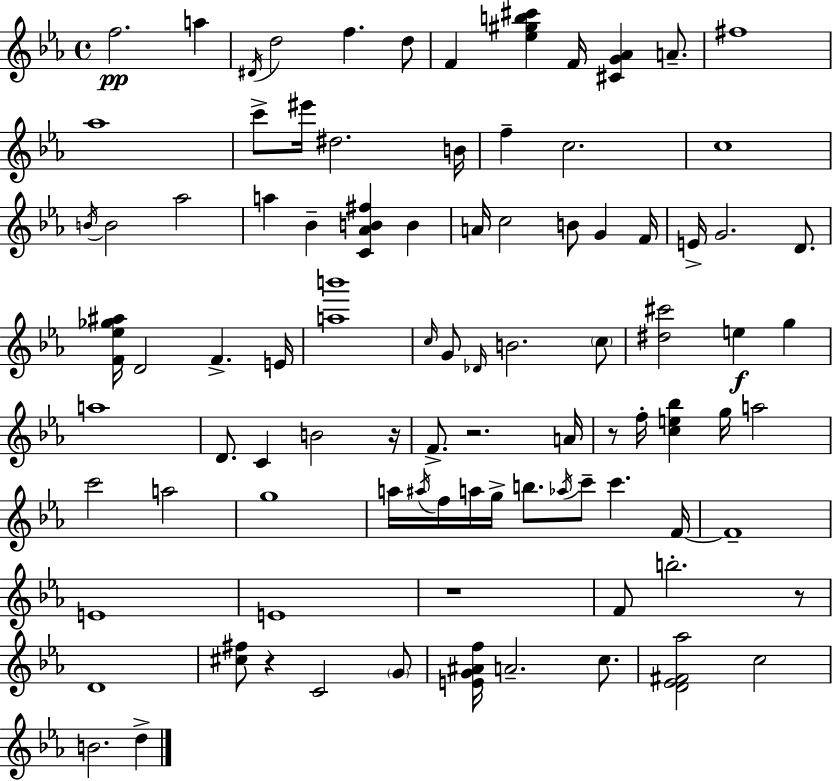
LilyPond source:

{
  \clef treble
  \time 4/4
  \defaultTimeSignature
  \key c \minor
  f''2.\pp a''4 | \acciaccatura { dis'16 } d''2 f''4. d''8 | f'4 <ees'' gis'' b'' cis'''>4 f'16 <cis' g' aes'>4 a'8.-- | fis''1 | \break aes''1 | c'''8-> eis'''16 dis''2. b'16 | f''4-- c''2. | c''1 | \break \acciaccatura { b'16 } b'2 aes''2 | a''4 bes'4-- <c' aes' b' fis''>4 b'4 | a'16 c''2 b'8 g'4 f'16 | e'16-> g'2. d'8. | \break <f' ees'' ges'' ais''>16 d'2 f'4.-> e'16 | <a'' b'''>1 | \grace { c''16 } g'8 \grace { des'16 } b'2. \parenthesize c''8 | <dis'' cis'''>2 e''4\f g''4 | \break a''1 | d'8. c'4 b'2 r16 | f'8.-> r2. a'16 | r8 f''16-. <c'' e'' bes''>4 g''16 a''2 | \break c'''2 a''2 | g''1 | a''16 \acciaccatura { ais''16 } f''16 a''16 g''16-> b''8. \acciaccatura { aes''16 } c'''8-- c'''4. f'16~ | f'1-- | \break e'1 | e'1 | r1 | f'8 b''2.-. r8 | \break d'1 | <cis'' fis''>8 r4 c'2 \parenthesize g'8 | <e' g' ais' f''>16 a'2.-- c''8. | <d' ees' fis' aes''>2 c''2 | \break b'2. d''4-> | \bar "|."
}